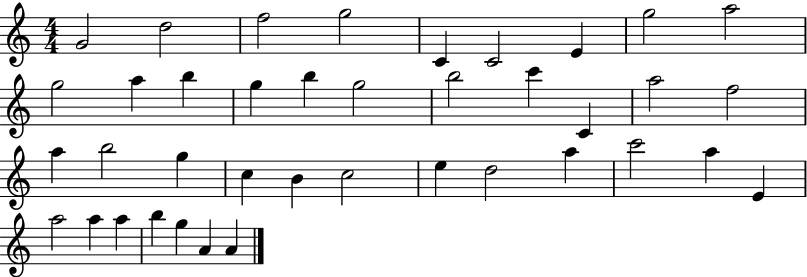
G4/h D5/h F5/h G5/h C4/q C4/h E4/q G5/h A5/h G5/h A5/q B5/q G5/q B5/q G5/h B5/h C6/q C4/q A5/h F5/h A5/q B5/h G5/q C5/q B4/q C5/h E5/q D5/h A5/q C6/h A5/q E4/q A5/h A5/q A5/q B5/q G5/q A4/q A4/q